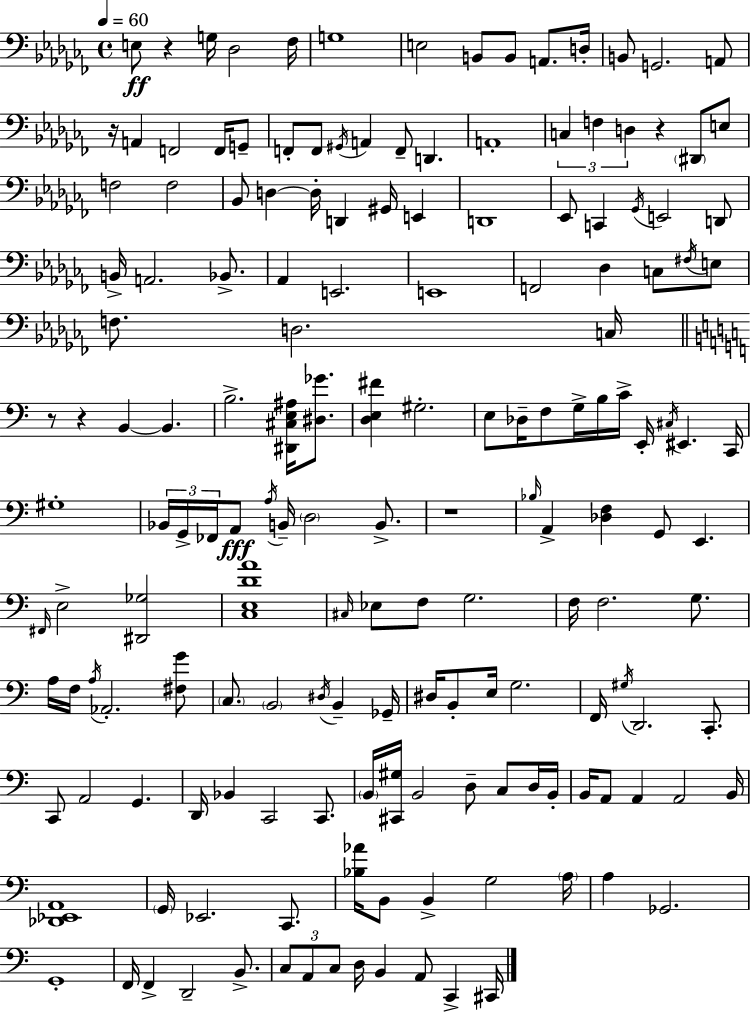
{
  \clef bass
  \time 4/4
  \defaultTimeSignature
  \key aes \minor
  \tempo 4 = 60
  e8\ff r4 g16 des2 fes16 | g1 | e2 b,8 b,8 a,8. d16-. | b,8 g,2. a,8 | \break r16 a,4 f,2 f,16 g,8-- | f,8-. f,8 \acciaccatura { gis,16 } a,4 f,8-- d,4. | a,1-. | \tuplet 3/2 { c4 f4 d4 } r4 \parenthesize dis,8 e8 | \break f2 f2 | bes,8 d4~ d16-. d,4 gis,16 e,4 | d,1 | ees,8 c,4 \acciaccatura { ges,16 } e,2 d,8 | \break b,16-> a,2. bes,8.-> | aes,4 e,2. | e,1 | f,2 des4 c8 \acciaccatura { fis16 } e8 | \break f8. d2. c16 | \bar "||" \break \key c \major r8 r4 b,4~ b,4. | b2.-> <dis, cis e ais>16 <dis ges'>8. | <d e fis'>4 gis2.-. | e8 des16-- f8 g16-> b16 c'16-> e,16-. \acciaccatura { cis16 } eis,4. c,16 | \break gis1-. | \tuplet 3/2 { bes,16 g,16-> fes,16 } a,8\fff \acciaccatura { a16 } b,16-- \parenthesize d2 b,8.-> | r1 | \grace { bes16 } a,4-> <des f>4 g,8 e,4. | \break \grace { fis,16 } e2-> <dis, ges>2 | <c e d' a'>1 | \grace { cis16 } ees8 f8 g2. | f16 f2. g8. | \break a16 f16 \acciaccatura { a16 } aes,2.-. <fis g'>8 | \parenthesize c8. \parenthesize b,2 \acciaccatura { dis16 } b,4-- ges,16-- | dis16 b,8-. e16 g2. | f,16 \acciaccatura { gis16 } d,2. c,8.-. | \break c,8 a,2 g,4. | d,16 bes,4 c,2 c,8. | \parenthesize b,16 <cis, gis>16 b,2 d8-- c8 d16 b,16-. | b,16 a,8 a,4 a,2 b,16 | \break <des, ees, a,>1 | \parenthesize g,16 ees,2. c,8. | <bes aes'>16 b,8 b,4-> g2 \parenthesize a16 | a4 ges,2. | \break g,1-. | f,16 f,4-> d,2-- b,8.-> | \tuplet 3/2 { c8 a,8 c8 } d16 b,4 a,8 c,4-> cis,16 | \bar "|."
}